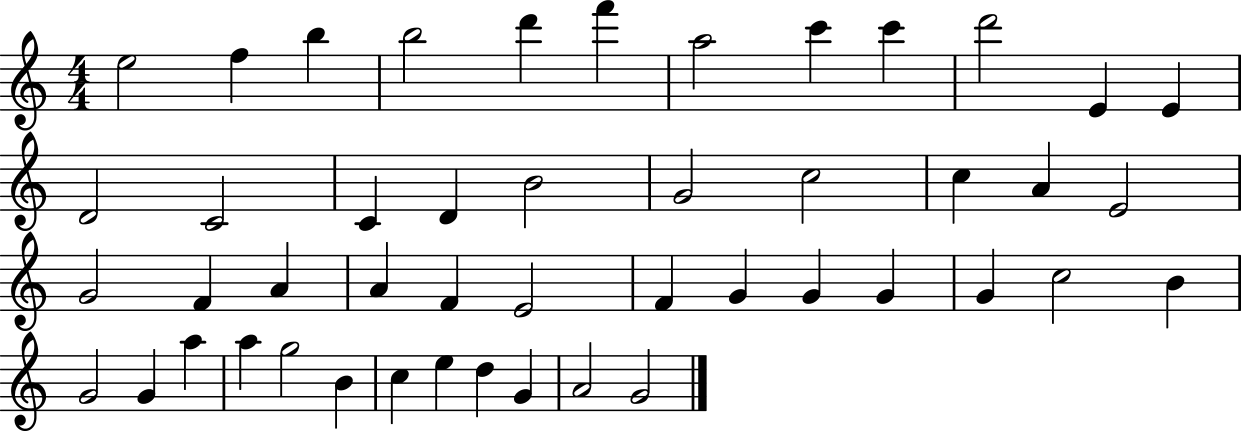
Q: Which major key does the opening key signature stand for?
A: C major